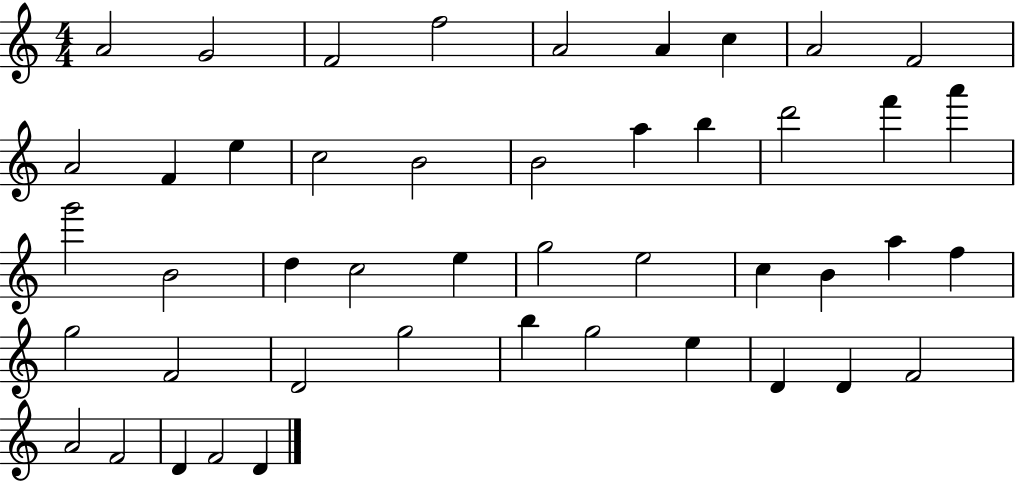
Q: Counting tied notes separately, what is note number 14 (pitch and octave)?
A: B4